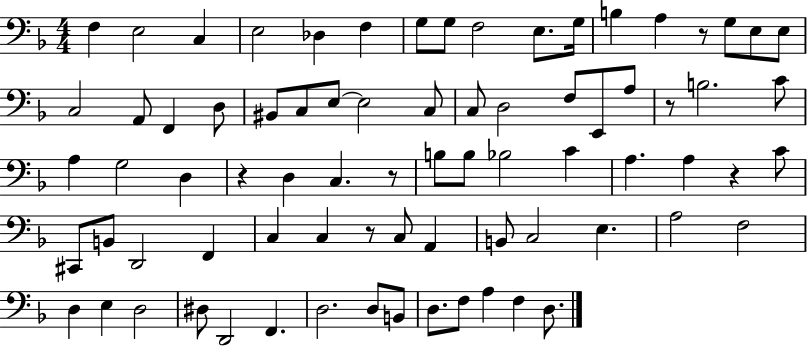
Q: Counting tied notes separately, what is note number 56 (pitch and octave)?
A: A3